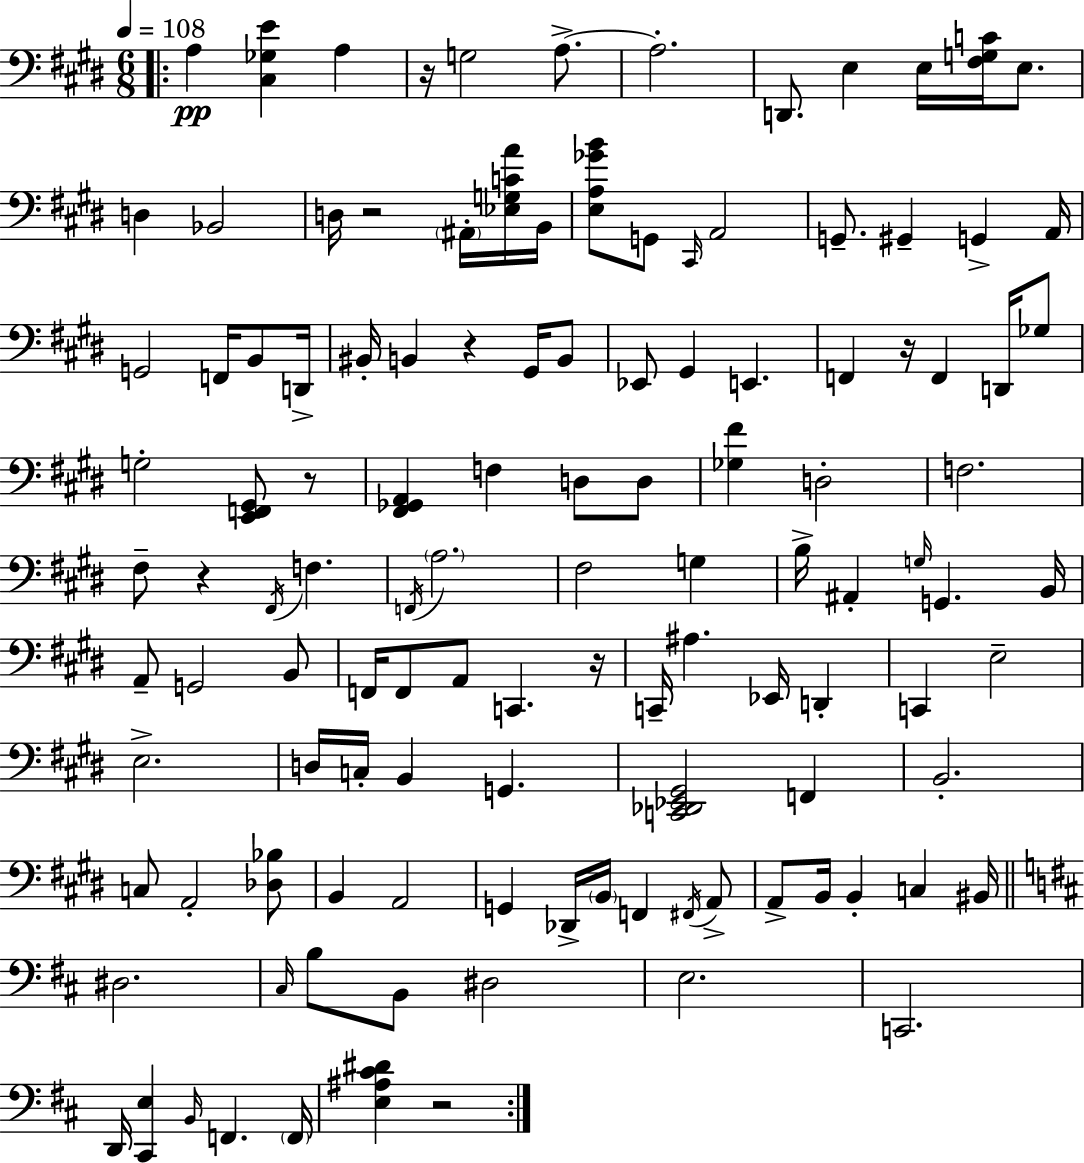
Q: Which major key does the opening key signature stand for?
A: E major